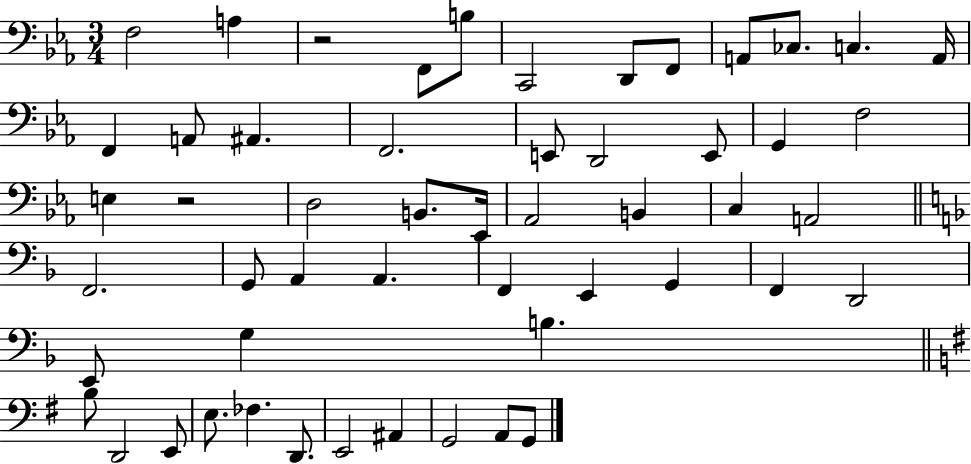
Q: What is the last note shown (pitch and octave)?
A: G2